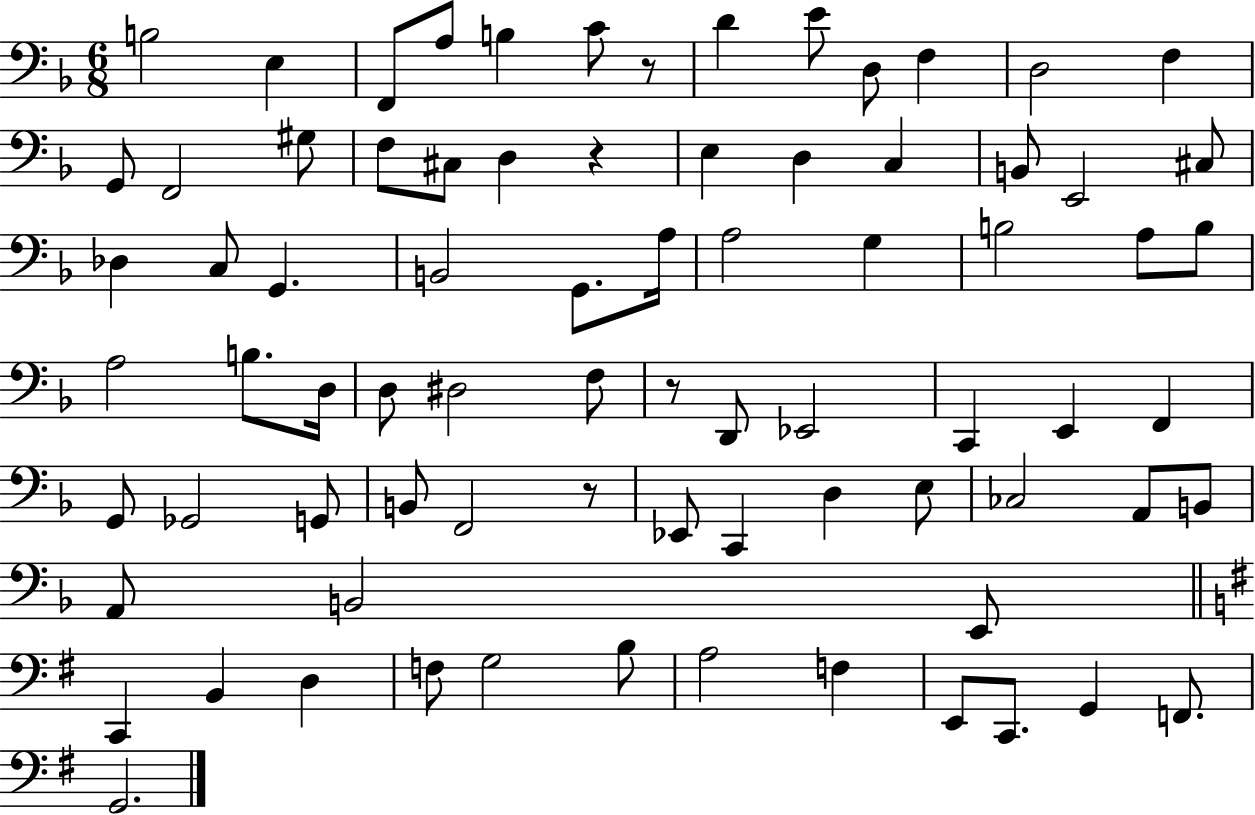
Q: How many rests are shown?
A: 4